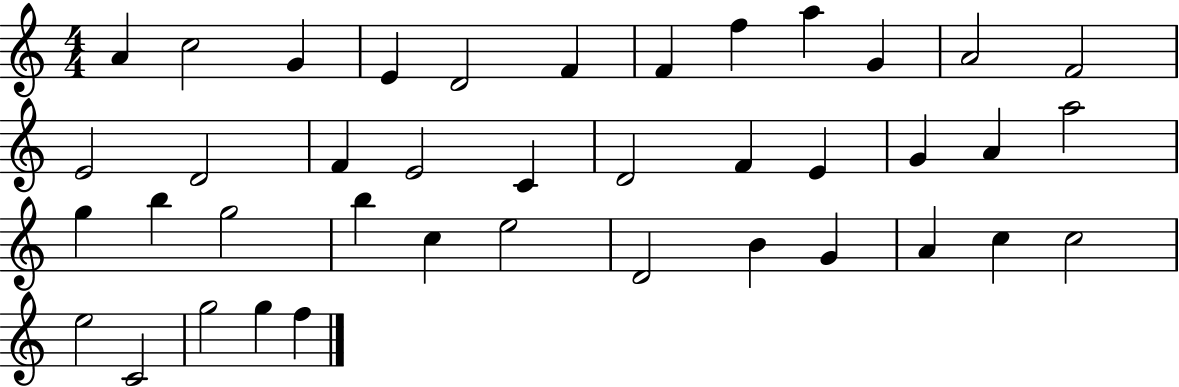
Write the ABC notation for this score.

X:1
T:
M:4/4
L:1/8
K:C
A2 c4 G2 | E2 D4 F2 | F2 f2 a2 G2 | A4 F4 |
E4 D4 | F2 E4 C2 | D4 F2 E2 | G2 A2 a4 |
g2 b2 g4 | b2 c2 e4 | D4 B2 G2 | A2 c2 c4 |
e4 C4 | g4 g2 f2 |]